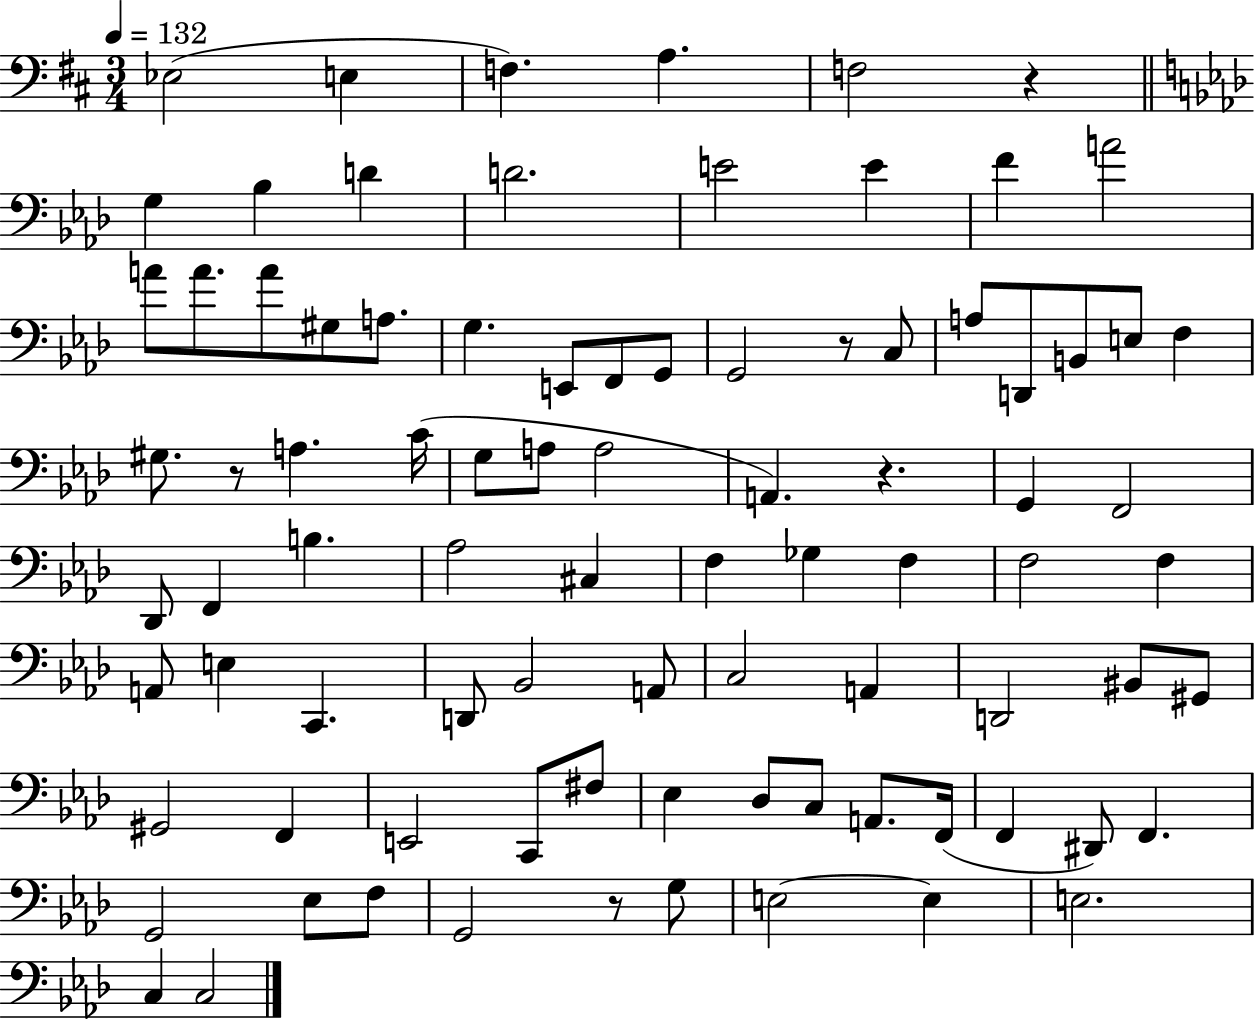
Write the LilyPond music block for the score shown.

{
  \clef bass
  \numericTimeSignature
  \time 3/4
  \key d \major
  \tempo 4 = 132
  ees2( e4 | f4.) a4. | f2 r4 | \bar "||" \break \key f \minor g4 bes4 d'4 | d'2. | e'2 e'4 | f'4 a'2 | \break a'8 a'8. a'8 gis8 a8. | g4. e,8 f,8 g,8 | g,2 r8 c8 | a8 d,8 b,8 e8 f4 | \break gis8. r8 a4. c'16( | g8 a8 a2 | a,4.) r4. | g,4 f,2 | \break des,8 f,4 b4. | aes2 cis4 | f4 ges4 f4 | f2 f4 | \break a,8 e4 c,4. | d,8 bes,2 a,8 | c2 a,4 | d,2 bis,8 gis,8 | \break gis,2 f,4 | e,2 c,8 fis8 | ees4 des8 c8 a,8. f,16( | f,4 dis,8) f,4. | \break g,2 ees8 f8 | g,2 r8 g8 | e2~ e4 | e2. | \break c4 c2 | \bar "|."
}